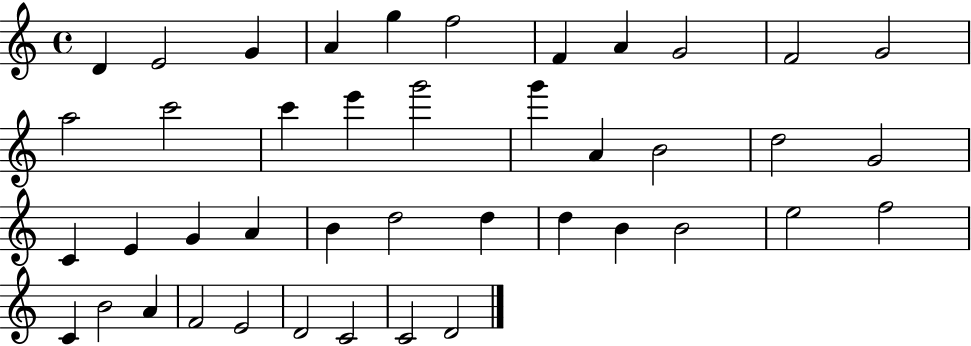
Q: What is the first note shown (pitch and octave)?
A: D4